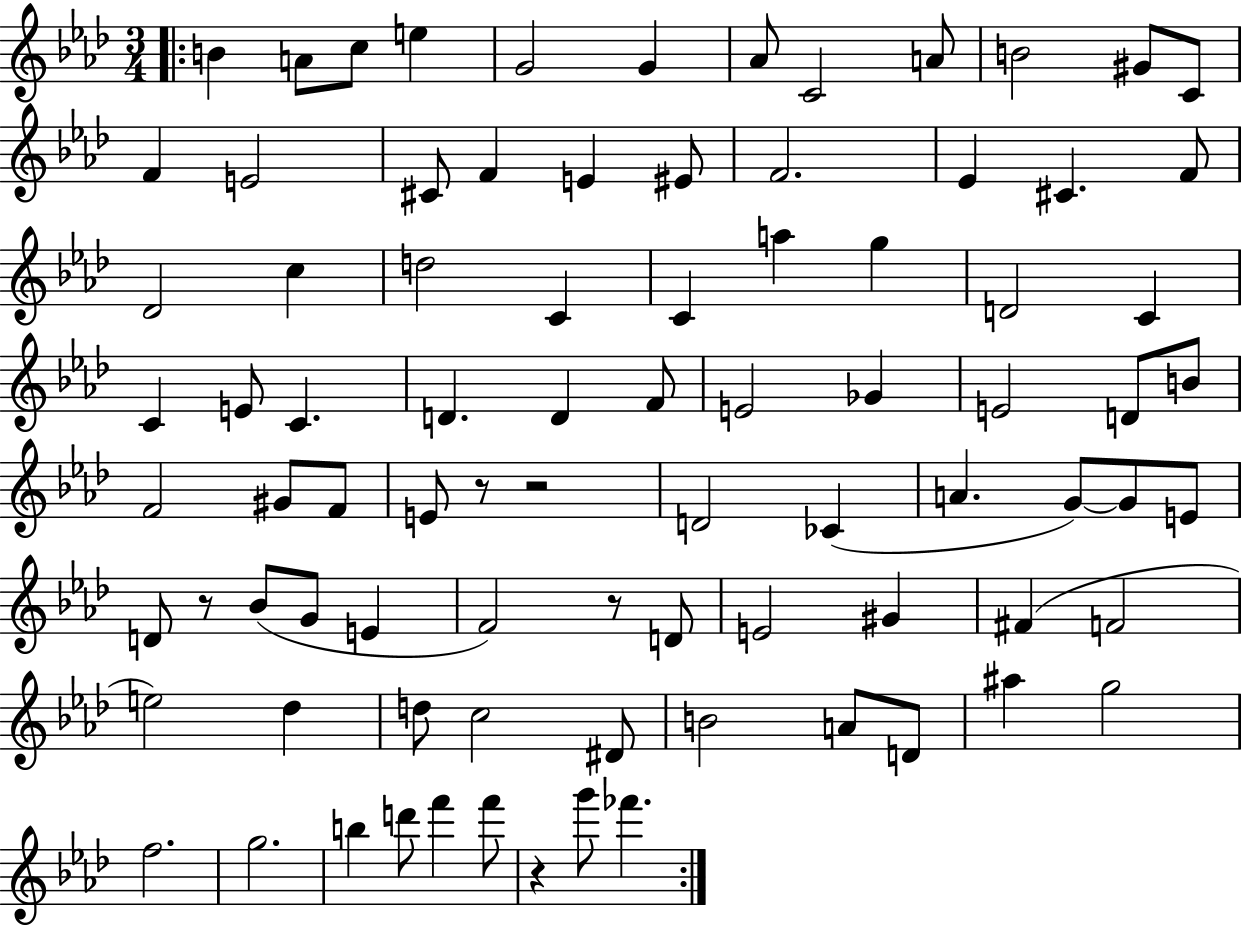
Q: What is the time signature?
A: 3/4